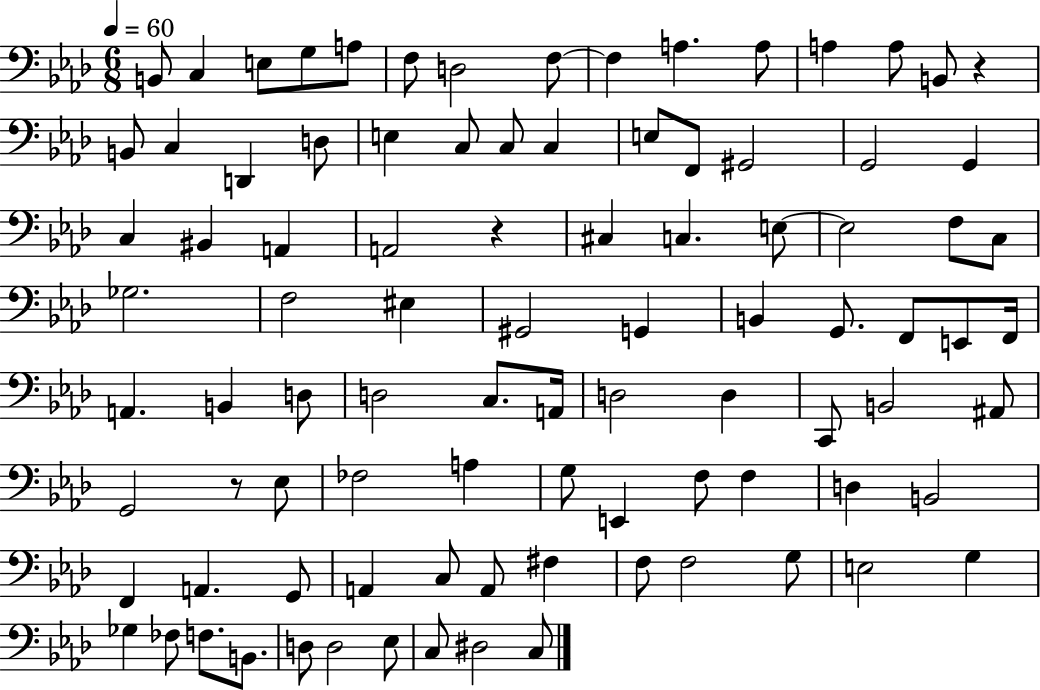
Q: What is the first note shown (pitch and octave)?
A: B2